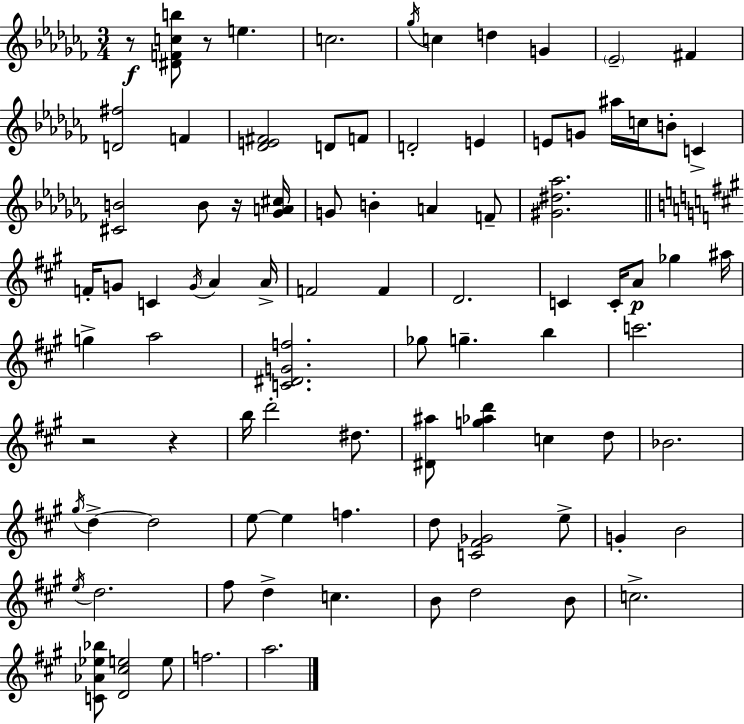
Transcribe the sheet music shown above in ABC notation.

X:1
T:
M:3/4
L:1/8
K:Abm
!f!z [^D=F=c=b] z =e3 | =c6 | {/g/2} =c2 =d2 =G2 | !tenuto!E4 ^F2 |
[=D^f]4 =F2 | [D=E^F]4 =D =F | .=D4 =E2 | =E =G ^a/2 =c/2 .=B !accent!=C2 |
[^C=B]4 =B z/2 [G=A^c]/2 | =G .=B2 =A2 !tenuto!=F | [^G^da]6 ||
K:A
.=F/2 =G =C2 {/=G/2} A2 !accent!A/2 | =F4 =F2 | D6 | =C2 .=C/2 !p!A _g2 ^a/2 |
!accent!=g2 a4 | [=C^D=G=f]6 | _g !tenuto!=g3 b2 | =c'6 |
z4 z2 | b/2 .d'4 ^d3/2 | [^D^a] [=g_a=d']2 =c2 =d | _B6 |
{/g/2} !accent!d2- d4 | e- e2 =f3 | d [=CF_G]4 !accent!e | .=G2 B4 |
{/e/2} d6 | f !accent!d2 =c3 | B d4 B | !accent!=c6 |
[=C_A_e_b] [D^c=e]4 =e | =f6 | a6 |]